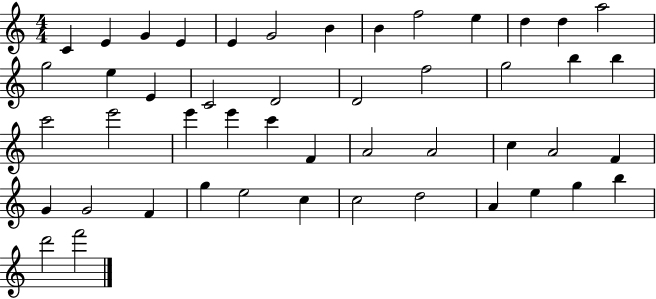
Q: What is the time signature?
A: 4/4